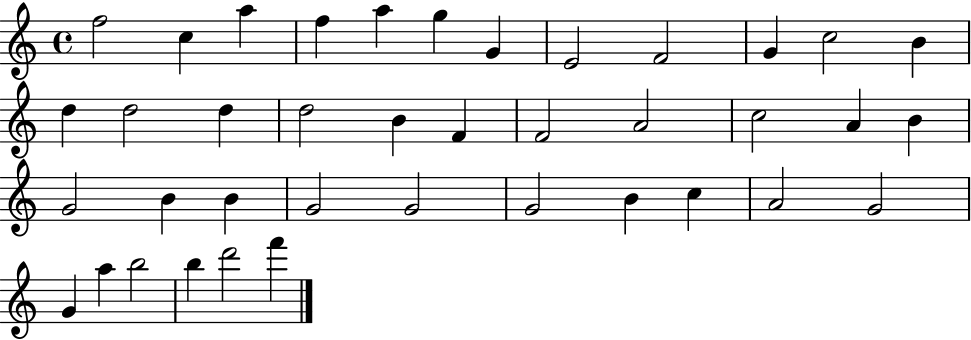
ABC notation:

X:1
T:
M:C
L:1/8
K:C
f4 c2 a2 | f2 a2 g2 G2 | E4 F4 | G2 c4 B2 |
d2 d4 d2 | d4 B2 F2 | F4 A4 | c4 A2 B2 |
G4 B2 B2 | G4 G4 | G4 B2 c2 | A4 G4 |
G2 a2 b4 | b2 d'4 f'2 |]